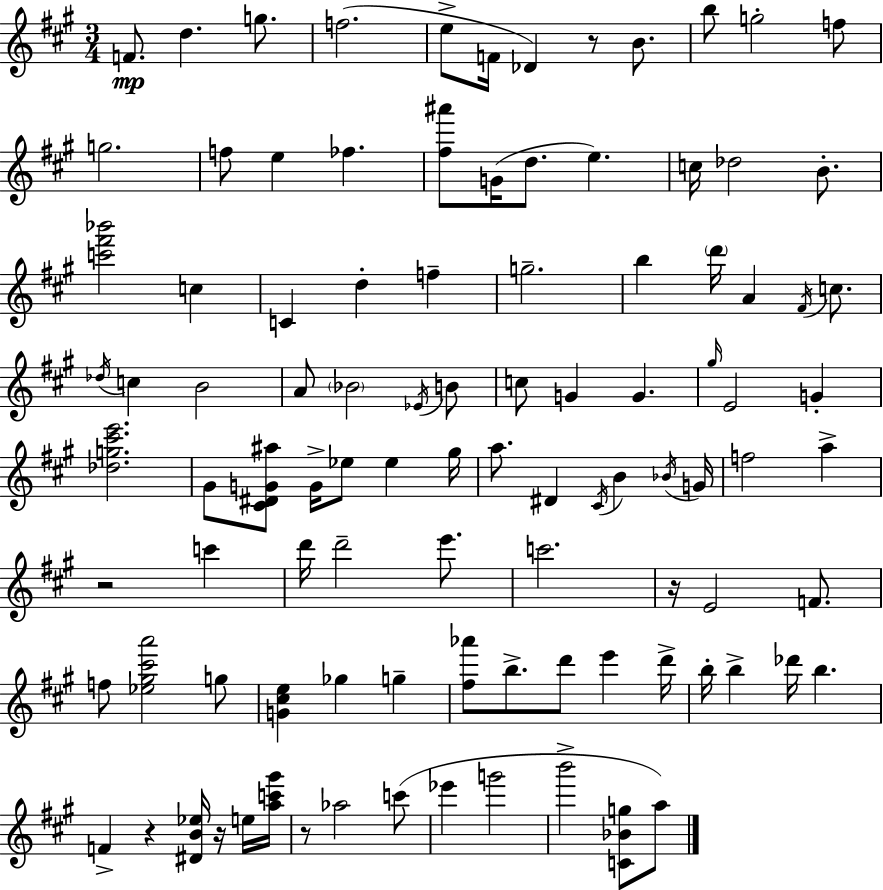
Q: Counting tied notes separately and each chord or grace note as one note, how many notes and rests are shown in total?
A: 100